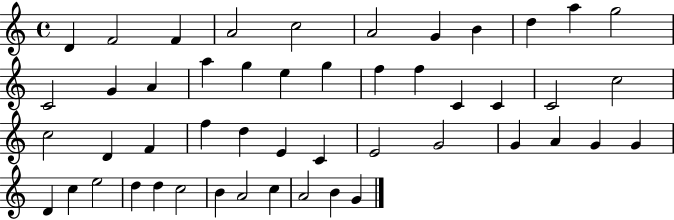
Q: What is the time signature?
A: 4/4